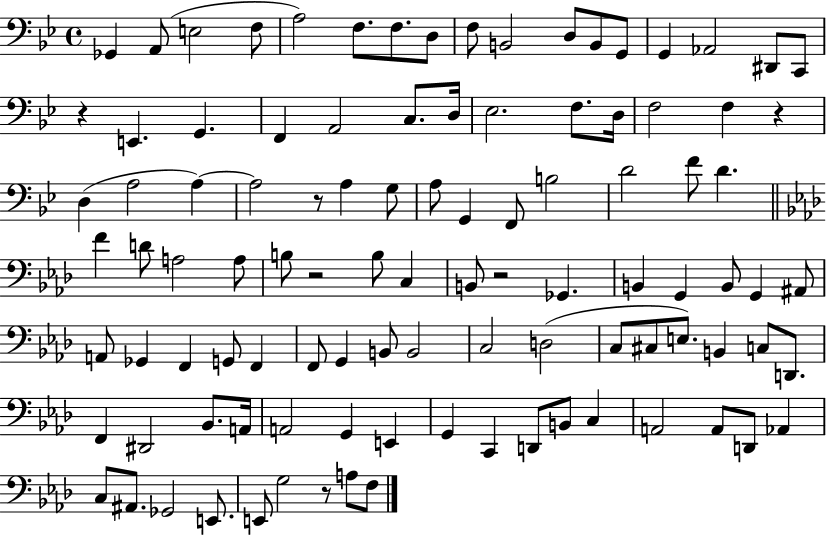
{
  \clef bass
  \time 4/4
  \defaultTimeSignature
  \key bes \major
  ges,4 a,8( e2 f8 | a2) f8. f8. d8 | f8 b,2 d8 b,8 g,8 | g,4 aes,2 dis,8 c,8 | \break r4 e,4. g,4. | f,4 a,2 c8. d16 | ees2. f8. d16 | f2 f4 r4 | \break d4( a2 a4~) | a2 r8 a4 g8 | a8 g,4 f,8 b2 | d'2 f'8 d'4. | \break \bar "||" \break \key aes \major f'4 d'8 a2 a8 | b8 r2 b8 c4 | b,8 r2 ges,4. | b,4 g,4 b,8 g,4 ais,8 | \break a,8 ges,4 f,4 g,8 f,4 | f,8 g,4 b,8 b,2 | c2 d2( | c8 cis8 e8.) b,4 c8 d,8. | \break f,4 dis,2 bes,8. a,16 | a,2 g,4 e,4 | g,4 c,4 d,8 b,8 c4 | a,2 a,8 d,8 aes,4 | \break c8 ais,8. ges,2 e,8. | e,8 g2 r8 a8 f8 | \bar "|."
}